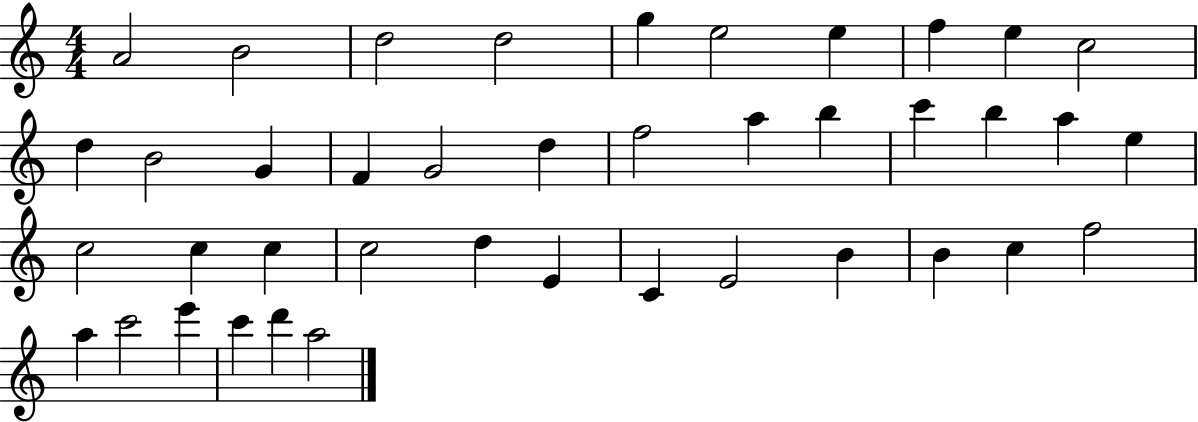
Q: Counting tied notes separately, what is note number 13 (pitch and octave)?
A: G4